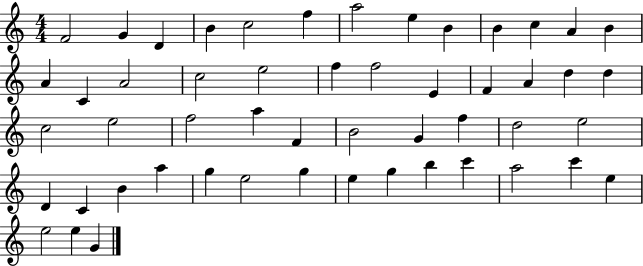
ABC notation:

X:1
T:
M:4/4
L:1/8
K:C
F4 G2 D2 | B2 c4 f2 | a4 e2 B2 | B2 c2 A2 B2 |
A2 C2 A4 | c4 e4 | f2 f4 E2 | F2 A2 d2 d2 |
c4 e4 | f4 a2 F2 | B4 G2 f2 | d4 e4 |
D2 C2 B2 a2 | g2 e4 g2 | e2 g2 b2 c'2 | a4 c'2 e2 |
e4 e2 G2 |]